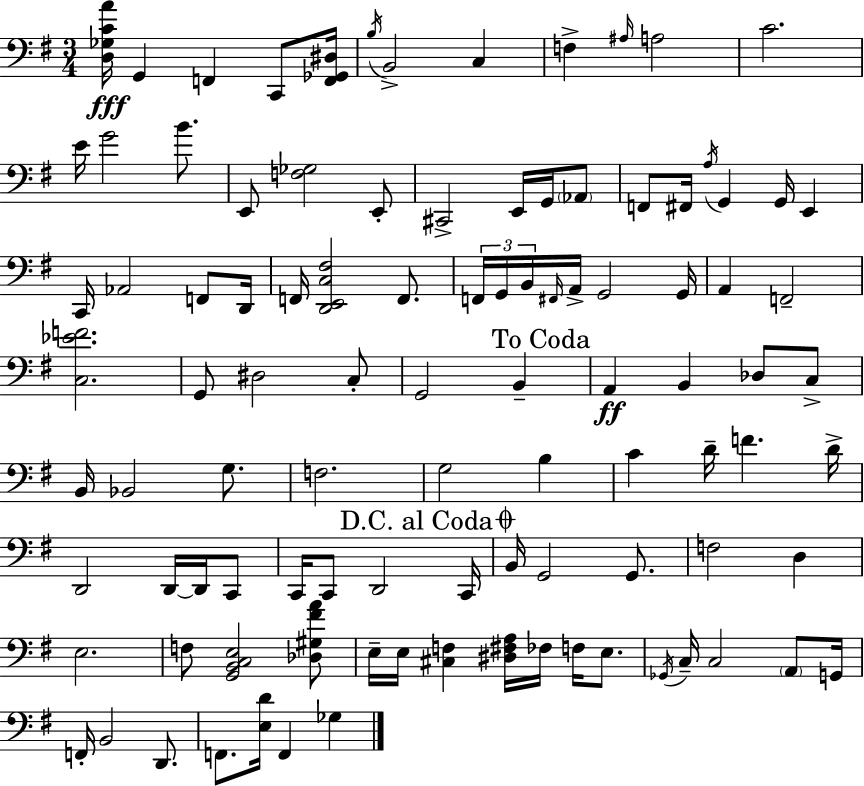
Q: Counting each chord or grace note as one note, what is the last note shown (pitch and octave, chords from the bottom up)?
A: Gb3